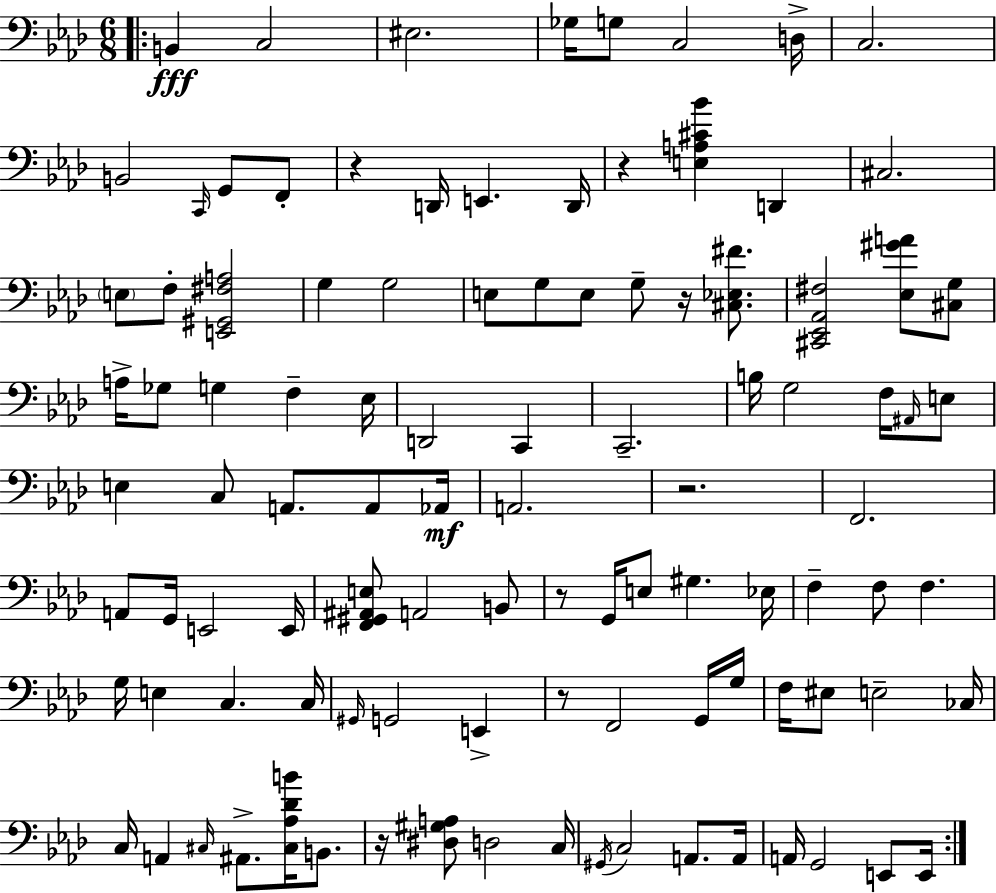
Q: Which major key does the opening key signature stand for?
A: Ab major